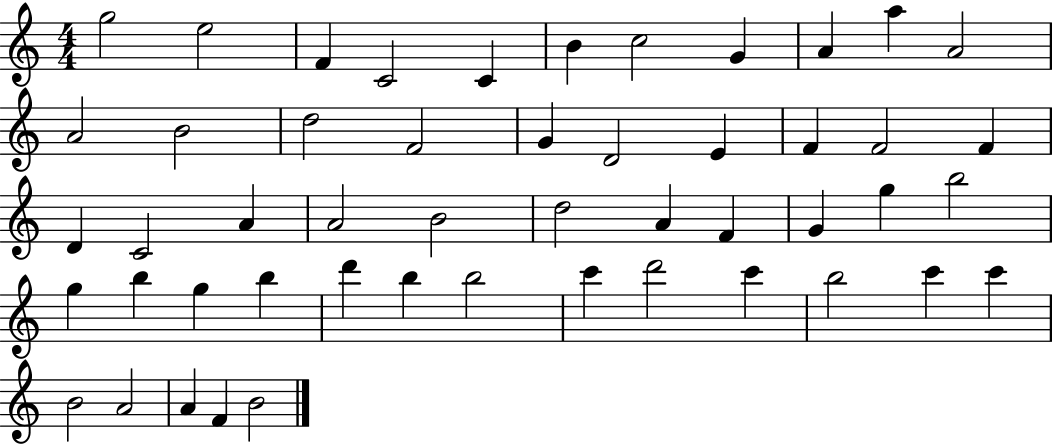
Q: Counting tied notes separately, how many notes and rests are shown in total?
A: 50